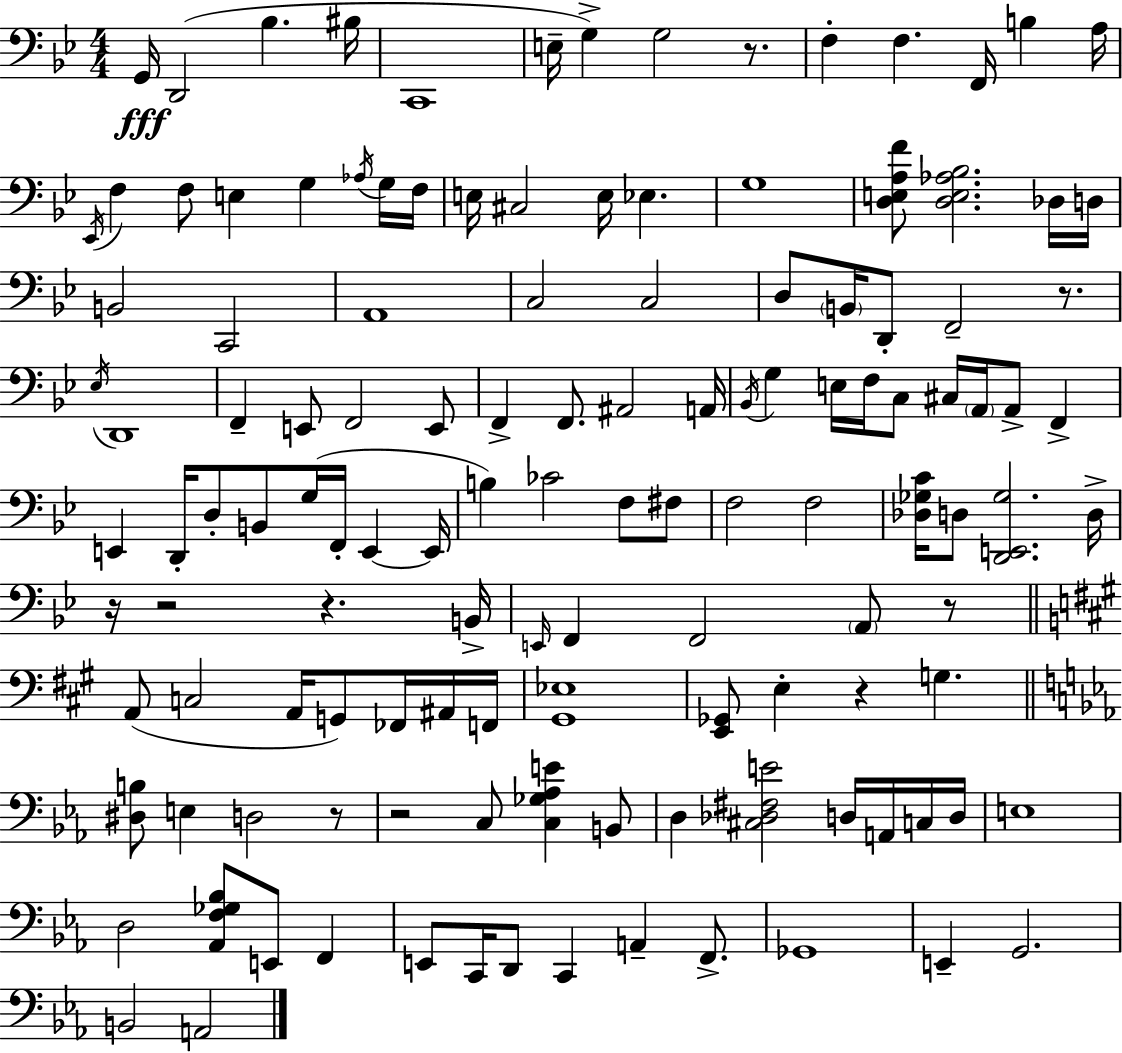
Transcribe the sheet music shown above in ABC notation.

X:1
T:
M:4/4
L:1/8
K:Bb clef=bass
!fff!G,,/2 (D,,4 B,3 ^B,/2 | C,,8 | !tenuto!=E,/2 !accent!G,2) G,4 z3/2 | .F,2 F,3 F,,/2 =B,2 A,/2 |
{/E,,/2} F,2 F, =E,2 G,2 {/_A,/2} G,/2 F,/2 | =E,/2 ^C,4 =E,/2 _E,3 | G,8 | [D,=E,A,F] [D,=E,_A,B,]6 _D,/2 =D,/2 |
=B,,4 C,,4 | A,,8 | C,4 C,4 | D, =B,,/2 .D,, !tenuto!F,,4 z3/2 |
{/E,/2} D,,8 | !tenuto!F,,2 =E,, F,,4 =E,, | !accent!F,,2 F,,3/2 ^A,,4 =A,,/2 | {/B,,/2} G,2 =E,/2 F,/2 C, ^C,/2 A,,/2 !accent!A,, !accent!F,,2 |
=E,,2 .D,,/2 .D, =B,, (G,/2 .F,,/2 =E,,2- =E,,/2 | =B,2) _C4 F, ^F, | F,4 F,4 | [_D,_G,C]/2 =D, [=D,,=E,,_G,]6 !accent!=D,/2 |
z/2 z4 z3 !accent!=B,,/2 | {=E,,/2} F,,2 F,,4 A,, z ||
K:A clef=bass
(A,, =C,4 A,,/2 =G,,) _F,,/2 ^A,,/2 =F,,/2 | [G,,_E,]8 | [E,,_G,,] .E,2 z2 =G,3 ||
K:Eb clef=bass
[^D,=B,] =E,2 =D,4 z | z4 C, [C,_G,A,=E]2 =B,, | D,2 [^C,_D,^F,=E]4 =D,/2 =A,,/2 =C,/2 =D,/2 | =E,8 |
D,4 [A,,F,_G,B,] =E,, F,,2 | =E,, C,,/2 D,, C,,2 !tenuto!=A,,2 !accent!F,,3/2 | _G,,8 | !tenuto!=E,,2 G,,6 |
=B,,4 =A,,4 |]